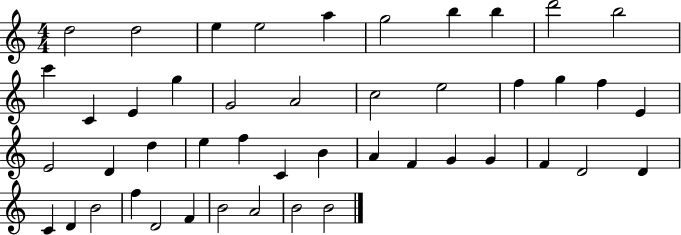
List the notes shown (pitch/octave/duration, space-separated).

D5/h D5/h E5/q E5/h A5/q G5/h B5/q B5/q D6/h B5/h C6/q C4/q E4/q G5/q G4/h A4/h C5/h E5/h F5/q G5/q F5/q E4/q E4/h D4/q D5/q E5/q F5/q C4/q B4/q A4/q F4/q G4/q G4/q F4/q D4/h D4/q C4/q D4/q B4/h F5/q D4/h F4/q B4/h A4/h B4/h B4/h